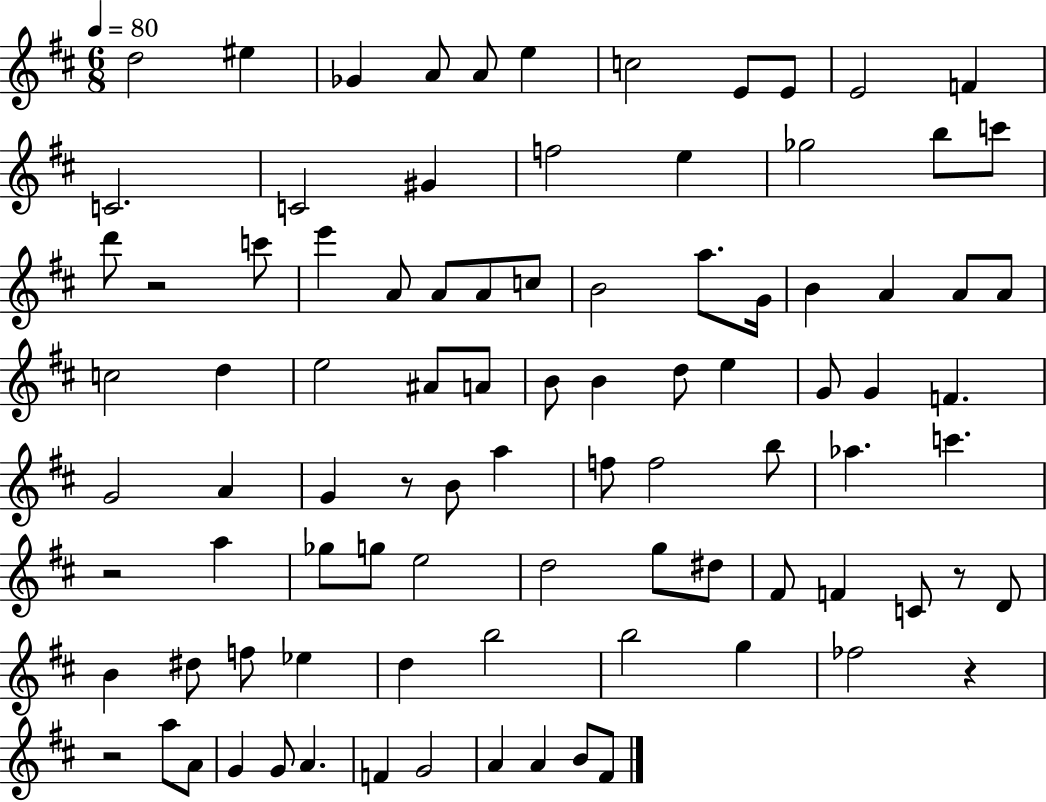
D5/h E#5/q Gb4/q A4/e A4/e E5/q C5/h E4/e E4/e E4/h F4/q C4/h. C4/h G#4/q F5/h E5/q Gb5/h B5/e C6/e D6/e R/h C6/e E6/q A4/e A4/e A4/e C5/e B4/h A5/e. G4/s B4/q A4/q A4/e A4/e C5/h D5/q E5/h A#4/e A4/e B4/e B4/q D5/e E5/q G4/e G4/q F4/q. G4/h A4/q G4/q R/e B4/e A5/q F5/e F5/h B5/e Ab5/q. C6/q. R/h A5/q Gb5/e G5/e E5/h D5/h G5/e D#5/e F#4/e F4/q C4/e R/e D4/e B4/q D#5/e F5/e Eb5/q D5/q B5/h B5/h G5/q Fb5/h R/q R/h A5/e A4/e G4/q G4/e A4/q. F4/q G4/h A4/q A4/q B4/e F#4/e